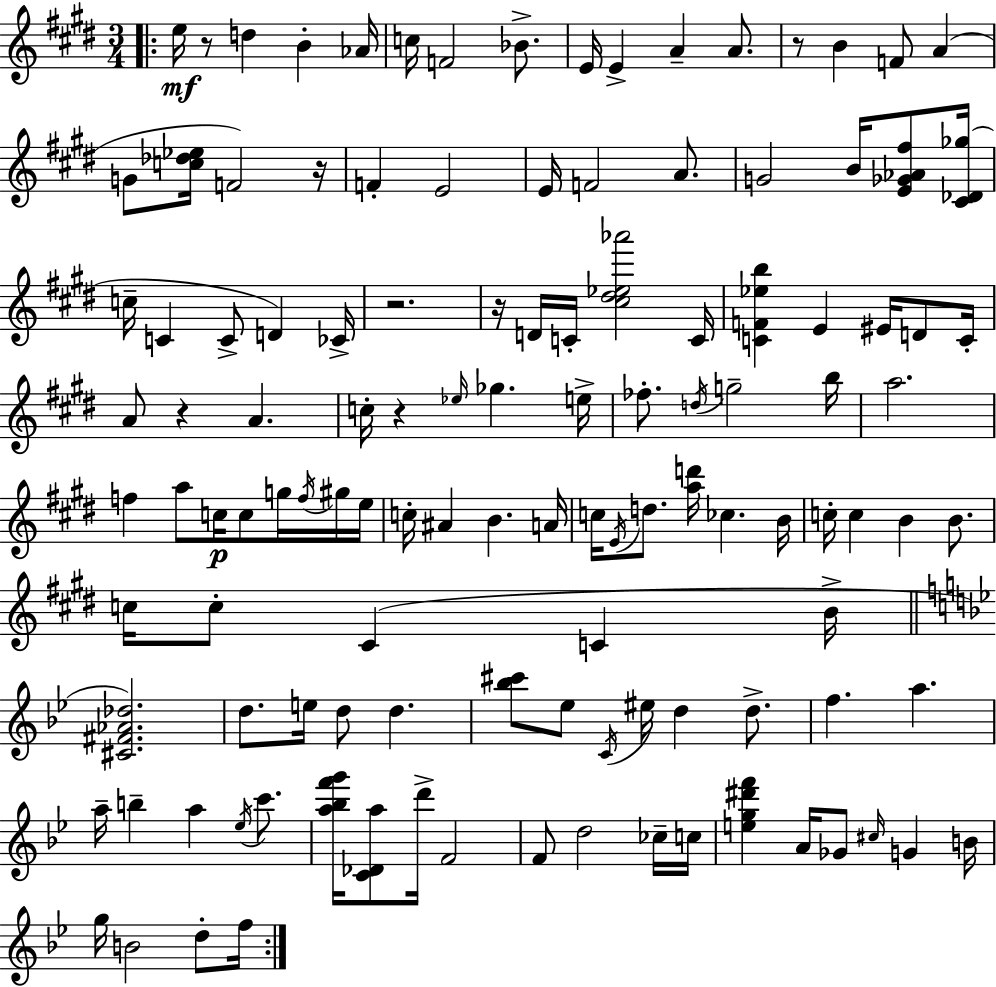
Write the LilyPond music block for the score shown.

{
  \clef treble
  \numericTimeSignature
  \time 3/4
  \key e \major
  \repeat volta 2 { \bar ".|:" e''16\mf r8 d''4 b'4-. aes'16 | c''16 f'2 bes'8.-> | e'16 e'4-> a'4-- a'8. | r8 b'4 f'8 a'4( | \break g'8 <c'' des'' ees''>16 f'2) r16 | f'4-. e'2 | e'16 f'2 a'8. | g'2 b'16 <e' ges' aes' fis''>8 <cis' des' ges''>16( | \break c''16-- c'4 c'8-> d'4) ces'16-> | r2. | r16 d'16 c'16-. <cis'' dis'' ees'' aes'''>2 c'16 | <c' f' ees'' b''>4 e'4 eis'16 d'8 c'16-. | \break a'8 r4 a'4. | c''16-. r4 \grace { ees''16 } ges''4. e''16-> | fes''8.-. \acciaccatura { d''16 } g''2-- b''16 | a''2. | \break f''4 a''8 c''16\p c''8 g''16 \acciaccatura { f''16 } gis''16 e''16 | c''16-. ais'4 b'4. a'16 | c''16 \acciaccatura { e'16 } d''8. <a'' d'''>16 ces''4. b'16 | c''16-. c''4 b'4 b'8. | \break c''16 c''8-. cis'4( c'4 b'16-> | \bar "||" \break \key bes \major <cis' fis' aes' des''>2.) | d''8. e''16 d''8 d''4. | <bes'' cis'''>8 ees''8 \acciaccatura { c'16 } eis''16 d''4 d''8.-> | f''4. a''4. | \break a''16-- b''4-- a''4 \acciaccatura { ees''16 } c'''8. | <a'' bes'' f''' g'''>16 <c' des' a''>8 d'''16-> f'2 | f'8 d''2 ces''16-- c''16 | <e'' g'' dis''' f'''>4 a'16 ges'8 \grace { cis''16 } g'4 b'16 | \break g''16 b'2 d''8-. f''16 | }
}